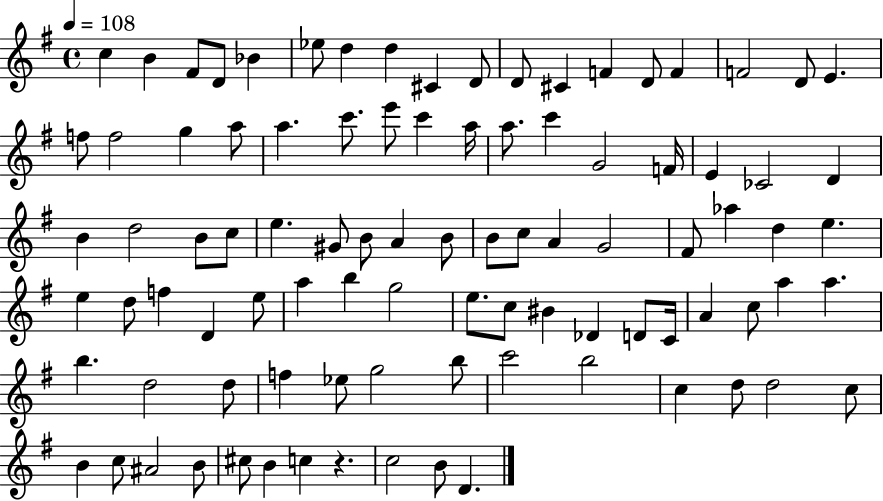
{
  \clef treble
  \time 4/4
  \defaultTimeSignature
  \key g \major
  \tempo 4 = 108
  c''4 b'4 fis'8 d'8 bes'4 | ees''8 d''4 d''4 cis'4 d'8 | d'8 cis'4 f'4 d'8 f'4 | f'2 d'8 e'4. | \break f''8 f''2 g''4 a''8 | a''4. c'''8. e'''8 c'''4 a''16 | a''8. c'''4 g'2 f'16 | e'4 ces'2 d'4 | \break b'4 d''2 b'8 c''8 | e''4. gis'8 b'8 a'4 b'8 | b'8 c''8 a'4 g'2 | fis'8 aes''4 d''4 e''4. | \break e''4 d''8 f''4 d'4 e''8 | a''4 b''4 g''2 | e''8. c''8 bis'4 des'4 d'8 c'16 | a'4 c''8 a''4 a''4. | \break b''4. d''2 d''8 | f''4 ees''8 g''2 b''8 | c'''2 b''2 | c''4 d''8 d''2 c''8 | \break b'4 c''8 ais'2 b'8 | cis''8 b'4 c''4 r4. | c''2 b'8 d'4. | \bar "|."
}